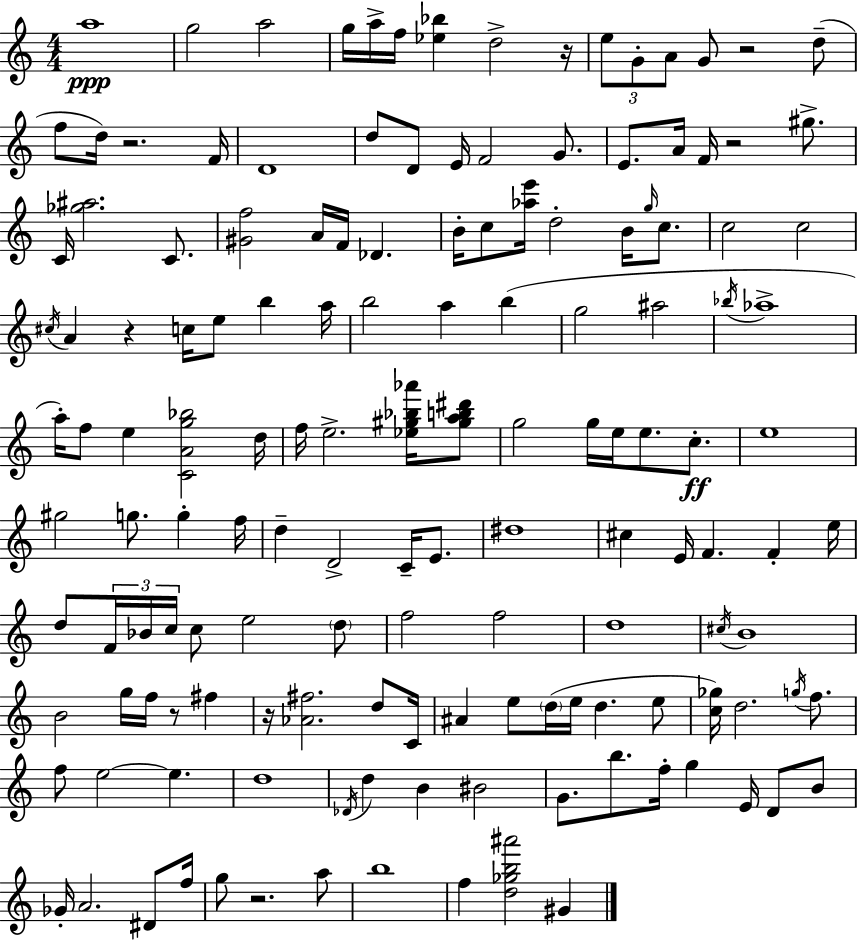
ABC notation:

X:1
T:
M:4/4
L:1/8
K:C
!ppp!a8 | g4 a4 | g/2 !accent!a/2 f/2 [_e_b]2 !accent!d4 z/2 | (3e .G A G z4 (!tenuto!d |
f d/2) z6 F/2 | D8 | d D E/2 F4 G3/2 | E3/2 A/2 F/2 z4 !accent!^g3/2 |
C/2 [_g^a]6 C3/2 | [^Gf]4 A/2 F/2 _D3 | .B/2 c [_ae']/2 .d4 B/2 {g/2} c3/2 | c4 c4 |
{/^c/2} A2 z2 =c/2 e b2 a/2 | b4 a2 (b2 | g4 ^a4 | {/_b/2} !accent!_a8 |
.a/2) f e2 [CAg_b]4 d/2 | f/2 !accent!e6 [_e^g_b_a']/2 [^g=a=b^d'] | g4 g/2 e/2 e3/2 !ff!.c3/2 | e8 |
^g4 =g3/2 .=g2 f/2 | !tenuto!d2 !accent!D4 !tenuto!C/2 E3/2 | ^d8 | ^c2 E/2 F3 .F2 e/2 |
d (3F/2 _B/2 c/2 c e4 d | f4 f4 | d8 | {/^c/2} B8 |
B4 g/2 f/2 z ^f2 | z/2 [_A^f]6 d C/2 | ^A2 e (d/2 e/2 d3 e | [c_g]/2) d6 {/=g/2} f3/2 |
f e4- e3 | d8 | {/_D/2} =d2 B2 ^B4 | G3/2 b3/2 .f/2 g2 E/2 D B |
._G/2 A6 ^D f/2 | g z6 a | b8 | f2 [d_gb^a']4 ^G2 |]